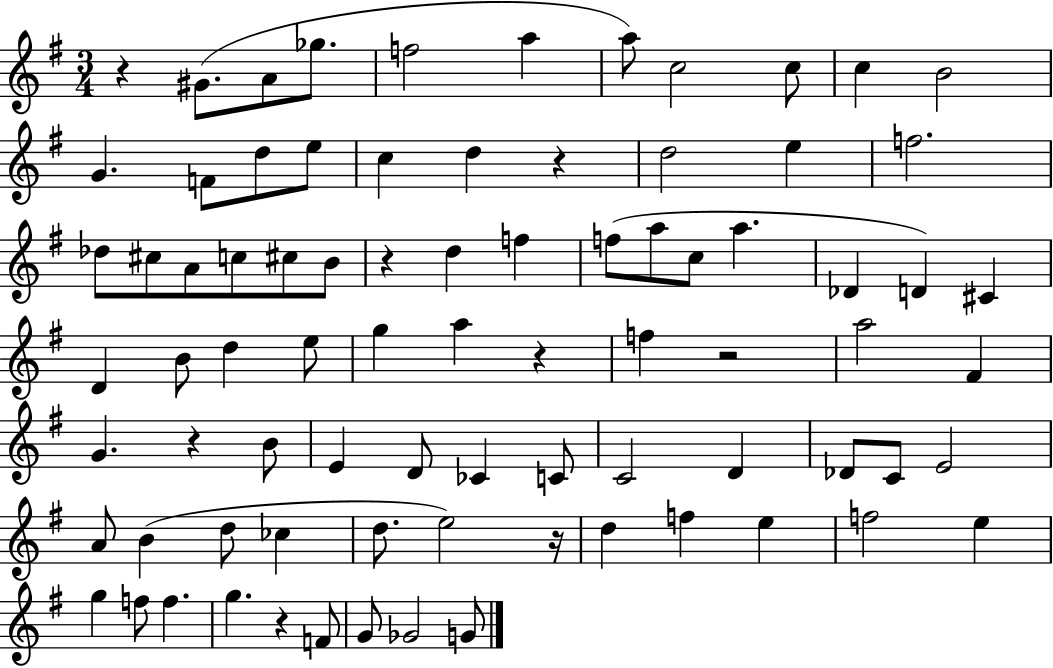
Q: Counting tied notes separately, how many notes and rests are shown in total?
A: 81